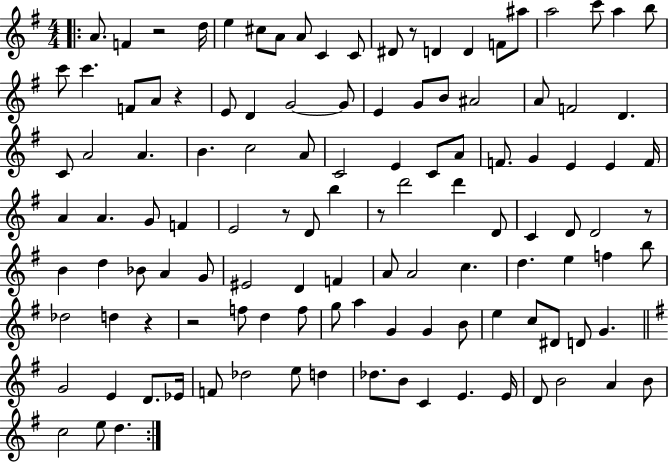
A4/e. F4/q R/h D5/s E5/q C#5/e A4/e A4/e C4/q C4/e D#4/e R/e D4/q D4/q F4/e A#5/e A5/h C6/e A5/q B5/e C6/e C6/q. F4/e A4/e R/q E4/e D4/q G4/h G4/e E4/q G4/e B4/e A#4/h A4/e F4/h D4/q. C4/e A4/h A4/q. B4/q. C5/h A4/e C4/h E4/q C4/e A4/e F4/e. G4/q E4/q E4/q F4/s A4/q A4/q. G4/e F4/q E4/h R/e D4/e B5/q R/e D6/h D6/q D4/e C4/q D4/e D4/h R/e B4/q D5/q Bb4/e A4/q G4/e E#4/h D4/q F4/q A4/e A4/h C5/q. D5/q. E5/q F5/q B5/e Db5/h D5/q R/q R/h F5/e D5/q F5/e G5/e A5/q G4/q G4/q B4/e E5/q C5/e D#4/e D4/e G4/q. G4/h E4/q D4/e. Eb4/s F4/e Db5/h E5/e D5/q Db5/e. B4/e C4/q E4/q. E4/s D4/e B4/h A4/q B4/e C5/h E5/e D5/q.